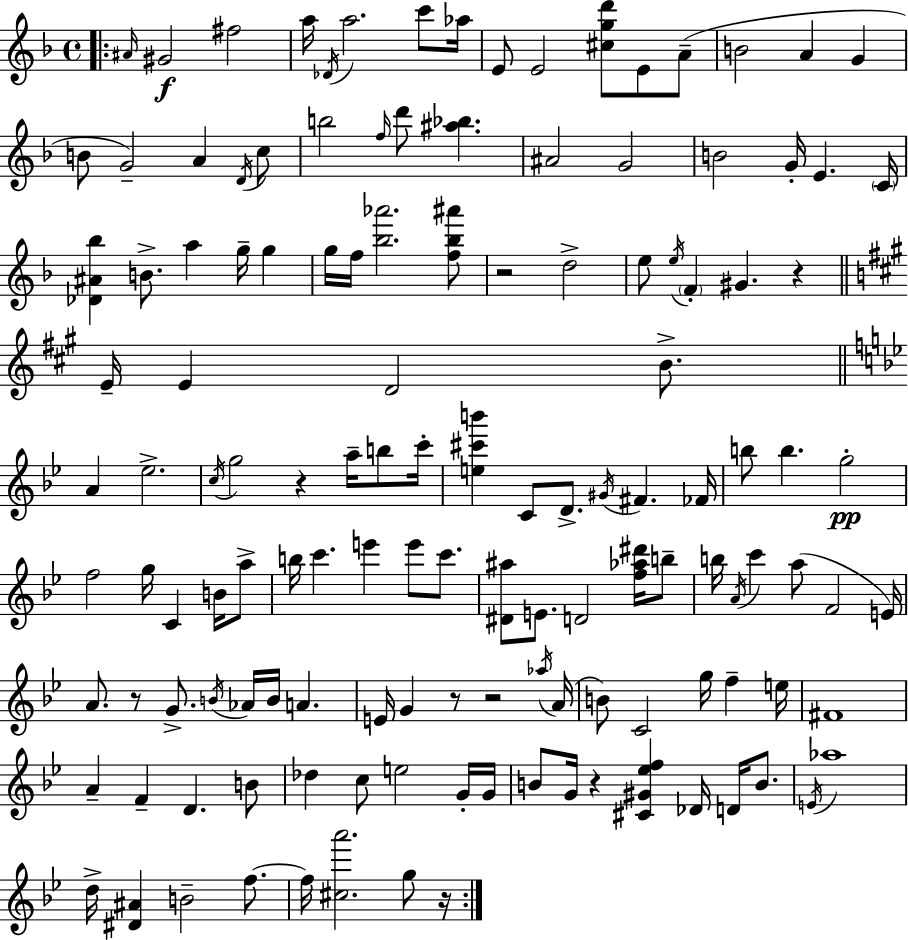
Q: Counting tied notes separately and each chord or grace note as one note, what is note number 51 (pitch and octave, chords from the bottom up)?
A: Eb5